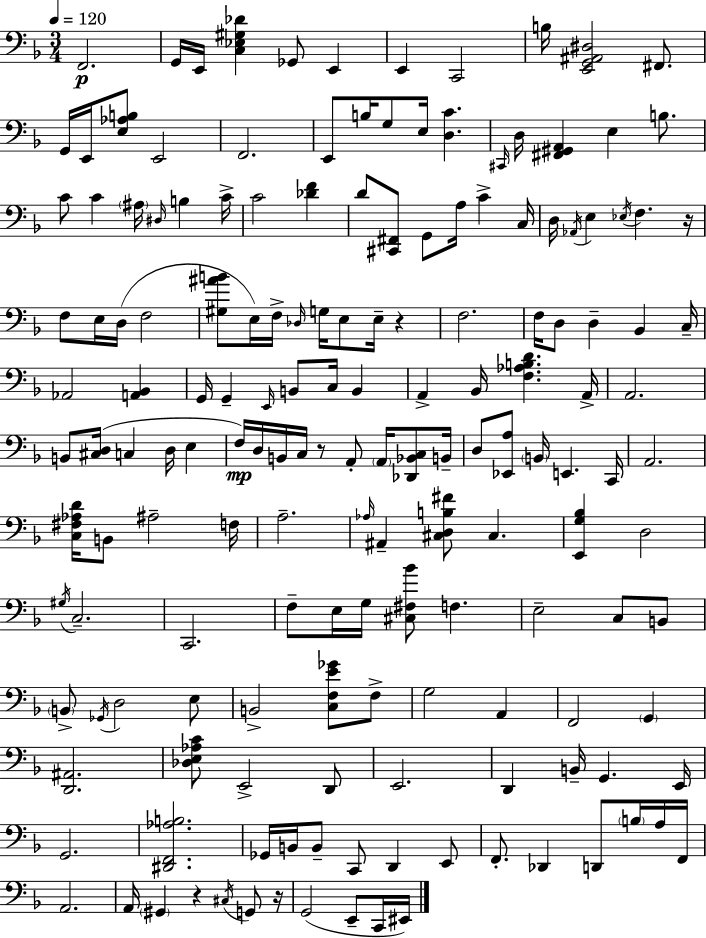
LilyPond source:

{
  \clef bass
  \numericTimeSignature
  \time 3/4
  \key d \minor
  \tempo 4 = 120
  f,2.\p | g,16 e,16 <c ees gis des'>4 ges,8 e,4 | e,4 c,2 | b16 <e, g, ais, dis>2 fis,8. | \break g,16 e,16 <e aes b>8 e,2 | f,2. | e,8 b16 g8 e16 <d c'>4. | \grace { cis,16 } d16 <fis, gis, a,>4 e4 b8. | \break c'8 c'4 \parenthesize ais16 \grace { dis16 } b4 c'16-> | c'2 <des' f'>4 | d'8 <cis, fis,>8 g,8 a16 c'4-> c16 | d16 \acciaccatura { aes,16 } e4 \acciaccatura { ees16 } f4. r16 | \break f8 e16 d16( f2 | <gis ais' b'>8 e16) f16-> \grace { des16 } g16 e8 e16-- r4 | f2. | f16 d8 d4-- bes,4 c16-- | \break aes,2 <a, bes,>4 | g,16 g,4-- \grace { e,16 } b,8 c16 b,4 | a,4-> bes,16 <f aes b d'>4. a,16-> | a,2. | \break b,8 <cis d>16( c4 d16 e4 | f16\mp) d16 b,16 c16 r8 a,8-. \parenthesize a,16 <des, bes, c>8 b,16-- | d8 <ees, a>8 \parenthesize b,16 e,4. c,16 | a,2. | \break <c fis aes d'>16 b,8 ais2-- f16 | a2.-- | \grace { aes16 } ais,4-- <cis d b fis'>8 cis4. | <e, g bes>4 d2 | \break \acciaccatura { gis16 } c2.-- | c,2. | f8-- e16 g16 <cis fis bes'>8 f4. | e2-- c8 b,8 | \break \parenthesize b,8-> \acciaccatura { ges,16 } d2 e8 | b,2-> <c f e' ges'>8 f8-> | g2 a,4 | f,2 \parenthesize g,4 | \break <d, ais,>2. | <des e aes c'>8 e,2-> d,8 | e,2. | d,4 b,16-- g,4. e,16 | \break g,2. | <dis, f, aes b>2. | ges,16 b,16 b,8-- c,8 d,4 e,8 | f,8.-. des,4 d,8 \parenthesize b16 a16 f,16 | \break a,2. | a,16 \parenthesize gis,4 r4 \acciaccatura { cis16 } g,8 r16 | g,2( e,8-- c,16 eis,16) | \bar "|."
}